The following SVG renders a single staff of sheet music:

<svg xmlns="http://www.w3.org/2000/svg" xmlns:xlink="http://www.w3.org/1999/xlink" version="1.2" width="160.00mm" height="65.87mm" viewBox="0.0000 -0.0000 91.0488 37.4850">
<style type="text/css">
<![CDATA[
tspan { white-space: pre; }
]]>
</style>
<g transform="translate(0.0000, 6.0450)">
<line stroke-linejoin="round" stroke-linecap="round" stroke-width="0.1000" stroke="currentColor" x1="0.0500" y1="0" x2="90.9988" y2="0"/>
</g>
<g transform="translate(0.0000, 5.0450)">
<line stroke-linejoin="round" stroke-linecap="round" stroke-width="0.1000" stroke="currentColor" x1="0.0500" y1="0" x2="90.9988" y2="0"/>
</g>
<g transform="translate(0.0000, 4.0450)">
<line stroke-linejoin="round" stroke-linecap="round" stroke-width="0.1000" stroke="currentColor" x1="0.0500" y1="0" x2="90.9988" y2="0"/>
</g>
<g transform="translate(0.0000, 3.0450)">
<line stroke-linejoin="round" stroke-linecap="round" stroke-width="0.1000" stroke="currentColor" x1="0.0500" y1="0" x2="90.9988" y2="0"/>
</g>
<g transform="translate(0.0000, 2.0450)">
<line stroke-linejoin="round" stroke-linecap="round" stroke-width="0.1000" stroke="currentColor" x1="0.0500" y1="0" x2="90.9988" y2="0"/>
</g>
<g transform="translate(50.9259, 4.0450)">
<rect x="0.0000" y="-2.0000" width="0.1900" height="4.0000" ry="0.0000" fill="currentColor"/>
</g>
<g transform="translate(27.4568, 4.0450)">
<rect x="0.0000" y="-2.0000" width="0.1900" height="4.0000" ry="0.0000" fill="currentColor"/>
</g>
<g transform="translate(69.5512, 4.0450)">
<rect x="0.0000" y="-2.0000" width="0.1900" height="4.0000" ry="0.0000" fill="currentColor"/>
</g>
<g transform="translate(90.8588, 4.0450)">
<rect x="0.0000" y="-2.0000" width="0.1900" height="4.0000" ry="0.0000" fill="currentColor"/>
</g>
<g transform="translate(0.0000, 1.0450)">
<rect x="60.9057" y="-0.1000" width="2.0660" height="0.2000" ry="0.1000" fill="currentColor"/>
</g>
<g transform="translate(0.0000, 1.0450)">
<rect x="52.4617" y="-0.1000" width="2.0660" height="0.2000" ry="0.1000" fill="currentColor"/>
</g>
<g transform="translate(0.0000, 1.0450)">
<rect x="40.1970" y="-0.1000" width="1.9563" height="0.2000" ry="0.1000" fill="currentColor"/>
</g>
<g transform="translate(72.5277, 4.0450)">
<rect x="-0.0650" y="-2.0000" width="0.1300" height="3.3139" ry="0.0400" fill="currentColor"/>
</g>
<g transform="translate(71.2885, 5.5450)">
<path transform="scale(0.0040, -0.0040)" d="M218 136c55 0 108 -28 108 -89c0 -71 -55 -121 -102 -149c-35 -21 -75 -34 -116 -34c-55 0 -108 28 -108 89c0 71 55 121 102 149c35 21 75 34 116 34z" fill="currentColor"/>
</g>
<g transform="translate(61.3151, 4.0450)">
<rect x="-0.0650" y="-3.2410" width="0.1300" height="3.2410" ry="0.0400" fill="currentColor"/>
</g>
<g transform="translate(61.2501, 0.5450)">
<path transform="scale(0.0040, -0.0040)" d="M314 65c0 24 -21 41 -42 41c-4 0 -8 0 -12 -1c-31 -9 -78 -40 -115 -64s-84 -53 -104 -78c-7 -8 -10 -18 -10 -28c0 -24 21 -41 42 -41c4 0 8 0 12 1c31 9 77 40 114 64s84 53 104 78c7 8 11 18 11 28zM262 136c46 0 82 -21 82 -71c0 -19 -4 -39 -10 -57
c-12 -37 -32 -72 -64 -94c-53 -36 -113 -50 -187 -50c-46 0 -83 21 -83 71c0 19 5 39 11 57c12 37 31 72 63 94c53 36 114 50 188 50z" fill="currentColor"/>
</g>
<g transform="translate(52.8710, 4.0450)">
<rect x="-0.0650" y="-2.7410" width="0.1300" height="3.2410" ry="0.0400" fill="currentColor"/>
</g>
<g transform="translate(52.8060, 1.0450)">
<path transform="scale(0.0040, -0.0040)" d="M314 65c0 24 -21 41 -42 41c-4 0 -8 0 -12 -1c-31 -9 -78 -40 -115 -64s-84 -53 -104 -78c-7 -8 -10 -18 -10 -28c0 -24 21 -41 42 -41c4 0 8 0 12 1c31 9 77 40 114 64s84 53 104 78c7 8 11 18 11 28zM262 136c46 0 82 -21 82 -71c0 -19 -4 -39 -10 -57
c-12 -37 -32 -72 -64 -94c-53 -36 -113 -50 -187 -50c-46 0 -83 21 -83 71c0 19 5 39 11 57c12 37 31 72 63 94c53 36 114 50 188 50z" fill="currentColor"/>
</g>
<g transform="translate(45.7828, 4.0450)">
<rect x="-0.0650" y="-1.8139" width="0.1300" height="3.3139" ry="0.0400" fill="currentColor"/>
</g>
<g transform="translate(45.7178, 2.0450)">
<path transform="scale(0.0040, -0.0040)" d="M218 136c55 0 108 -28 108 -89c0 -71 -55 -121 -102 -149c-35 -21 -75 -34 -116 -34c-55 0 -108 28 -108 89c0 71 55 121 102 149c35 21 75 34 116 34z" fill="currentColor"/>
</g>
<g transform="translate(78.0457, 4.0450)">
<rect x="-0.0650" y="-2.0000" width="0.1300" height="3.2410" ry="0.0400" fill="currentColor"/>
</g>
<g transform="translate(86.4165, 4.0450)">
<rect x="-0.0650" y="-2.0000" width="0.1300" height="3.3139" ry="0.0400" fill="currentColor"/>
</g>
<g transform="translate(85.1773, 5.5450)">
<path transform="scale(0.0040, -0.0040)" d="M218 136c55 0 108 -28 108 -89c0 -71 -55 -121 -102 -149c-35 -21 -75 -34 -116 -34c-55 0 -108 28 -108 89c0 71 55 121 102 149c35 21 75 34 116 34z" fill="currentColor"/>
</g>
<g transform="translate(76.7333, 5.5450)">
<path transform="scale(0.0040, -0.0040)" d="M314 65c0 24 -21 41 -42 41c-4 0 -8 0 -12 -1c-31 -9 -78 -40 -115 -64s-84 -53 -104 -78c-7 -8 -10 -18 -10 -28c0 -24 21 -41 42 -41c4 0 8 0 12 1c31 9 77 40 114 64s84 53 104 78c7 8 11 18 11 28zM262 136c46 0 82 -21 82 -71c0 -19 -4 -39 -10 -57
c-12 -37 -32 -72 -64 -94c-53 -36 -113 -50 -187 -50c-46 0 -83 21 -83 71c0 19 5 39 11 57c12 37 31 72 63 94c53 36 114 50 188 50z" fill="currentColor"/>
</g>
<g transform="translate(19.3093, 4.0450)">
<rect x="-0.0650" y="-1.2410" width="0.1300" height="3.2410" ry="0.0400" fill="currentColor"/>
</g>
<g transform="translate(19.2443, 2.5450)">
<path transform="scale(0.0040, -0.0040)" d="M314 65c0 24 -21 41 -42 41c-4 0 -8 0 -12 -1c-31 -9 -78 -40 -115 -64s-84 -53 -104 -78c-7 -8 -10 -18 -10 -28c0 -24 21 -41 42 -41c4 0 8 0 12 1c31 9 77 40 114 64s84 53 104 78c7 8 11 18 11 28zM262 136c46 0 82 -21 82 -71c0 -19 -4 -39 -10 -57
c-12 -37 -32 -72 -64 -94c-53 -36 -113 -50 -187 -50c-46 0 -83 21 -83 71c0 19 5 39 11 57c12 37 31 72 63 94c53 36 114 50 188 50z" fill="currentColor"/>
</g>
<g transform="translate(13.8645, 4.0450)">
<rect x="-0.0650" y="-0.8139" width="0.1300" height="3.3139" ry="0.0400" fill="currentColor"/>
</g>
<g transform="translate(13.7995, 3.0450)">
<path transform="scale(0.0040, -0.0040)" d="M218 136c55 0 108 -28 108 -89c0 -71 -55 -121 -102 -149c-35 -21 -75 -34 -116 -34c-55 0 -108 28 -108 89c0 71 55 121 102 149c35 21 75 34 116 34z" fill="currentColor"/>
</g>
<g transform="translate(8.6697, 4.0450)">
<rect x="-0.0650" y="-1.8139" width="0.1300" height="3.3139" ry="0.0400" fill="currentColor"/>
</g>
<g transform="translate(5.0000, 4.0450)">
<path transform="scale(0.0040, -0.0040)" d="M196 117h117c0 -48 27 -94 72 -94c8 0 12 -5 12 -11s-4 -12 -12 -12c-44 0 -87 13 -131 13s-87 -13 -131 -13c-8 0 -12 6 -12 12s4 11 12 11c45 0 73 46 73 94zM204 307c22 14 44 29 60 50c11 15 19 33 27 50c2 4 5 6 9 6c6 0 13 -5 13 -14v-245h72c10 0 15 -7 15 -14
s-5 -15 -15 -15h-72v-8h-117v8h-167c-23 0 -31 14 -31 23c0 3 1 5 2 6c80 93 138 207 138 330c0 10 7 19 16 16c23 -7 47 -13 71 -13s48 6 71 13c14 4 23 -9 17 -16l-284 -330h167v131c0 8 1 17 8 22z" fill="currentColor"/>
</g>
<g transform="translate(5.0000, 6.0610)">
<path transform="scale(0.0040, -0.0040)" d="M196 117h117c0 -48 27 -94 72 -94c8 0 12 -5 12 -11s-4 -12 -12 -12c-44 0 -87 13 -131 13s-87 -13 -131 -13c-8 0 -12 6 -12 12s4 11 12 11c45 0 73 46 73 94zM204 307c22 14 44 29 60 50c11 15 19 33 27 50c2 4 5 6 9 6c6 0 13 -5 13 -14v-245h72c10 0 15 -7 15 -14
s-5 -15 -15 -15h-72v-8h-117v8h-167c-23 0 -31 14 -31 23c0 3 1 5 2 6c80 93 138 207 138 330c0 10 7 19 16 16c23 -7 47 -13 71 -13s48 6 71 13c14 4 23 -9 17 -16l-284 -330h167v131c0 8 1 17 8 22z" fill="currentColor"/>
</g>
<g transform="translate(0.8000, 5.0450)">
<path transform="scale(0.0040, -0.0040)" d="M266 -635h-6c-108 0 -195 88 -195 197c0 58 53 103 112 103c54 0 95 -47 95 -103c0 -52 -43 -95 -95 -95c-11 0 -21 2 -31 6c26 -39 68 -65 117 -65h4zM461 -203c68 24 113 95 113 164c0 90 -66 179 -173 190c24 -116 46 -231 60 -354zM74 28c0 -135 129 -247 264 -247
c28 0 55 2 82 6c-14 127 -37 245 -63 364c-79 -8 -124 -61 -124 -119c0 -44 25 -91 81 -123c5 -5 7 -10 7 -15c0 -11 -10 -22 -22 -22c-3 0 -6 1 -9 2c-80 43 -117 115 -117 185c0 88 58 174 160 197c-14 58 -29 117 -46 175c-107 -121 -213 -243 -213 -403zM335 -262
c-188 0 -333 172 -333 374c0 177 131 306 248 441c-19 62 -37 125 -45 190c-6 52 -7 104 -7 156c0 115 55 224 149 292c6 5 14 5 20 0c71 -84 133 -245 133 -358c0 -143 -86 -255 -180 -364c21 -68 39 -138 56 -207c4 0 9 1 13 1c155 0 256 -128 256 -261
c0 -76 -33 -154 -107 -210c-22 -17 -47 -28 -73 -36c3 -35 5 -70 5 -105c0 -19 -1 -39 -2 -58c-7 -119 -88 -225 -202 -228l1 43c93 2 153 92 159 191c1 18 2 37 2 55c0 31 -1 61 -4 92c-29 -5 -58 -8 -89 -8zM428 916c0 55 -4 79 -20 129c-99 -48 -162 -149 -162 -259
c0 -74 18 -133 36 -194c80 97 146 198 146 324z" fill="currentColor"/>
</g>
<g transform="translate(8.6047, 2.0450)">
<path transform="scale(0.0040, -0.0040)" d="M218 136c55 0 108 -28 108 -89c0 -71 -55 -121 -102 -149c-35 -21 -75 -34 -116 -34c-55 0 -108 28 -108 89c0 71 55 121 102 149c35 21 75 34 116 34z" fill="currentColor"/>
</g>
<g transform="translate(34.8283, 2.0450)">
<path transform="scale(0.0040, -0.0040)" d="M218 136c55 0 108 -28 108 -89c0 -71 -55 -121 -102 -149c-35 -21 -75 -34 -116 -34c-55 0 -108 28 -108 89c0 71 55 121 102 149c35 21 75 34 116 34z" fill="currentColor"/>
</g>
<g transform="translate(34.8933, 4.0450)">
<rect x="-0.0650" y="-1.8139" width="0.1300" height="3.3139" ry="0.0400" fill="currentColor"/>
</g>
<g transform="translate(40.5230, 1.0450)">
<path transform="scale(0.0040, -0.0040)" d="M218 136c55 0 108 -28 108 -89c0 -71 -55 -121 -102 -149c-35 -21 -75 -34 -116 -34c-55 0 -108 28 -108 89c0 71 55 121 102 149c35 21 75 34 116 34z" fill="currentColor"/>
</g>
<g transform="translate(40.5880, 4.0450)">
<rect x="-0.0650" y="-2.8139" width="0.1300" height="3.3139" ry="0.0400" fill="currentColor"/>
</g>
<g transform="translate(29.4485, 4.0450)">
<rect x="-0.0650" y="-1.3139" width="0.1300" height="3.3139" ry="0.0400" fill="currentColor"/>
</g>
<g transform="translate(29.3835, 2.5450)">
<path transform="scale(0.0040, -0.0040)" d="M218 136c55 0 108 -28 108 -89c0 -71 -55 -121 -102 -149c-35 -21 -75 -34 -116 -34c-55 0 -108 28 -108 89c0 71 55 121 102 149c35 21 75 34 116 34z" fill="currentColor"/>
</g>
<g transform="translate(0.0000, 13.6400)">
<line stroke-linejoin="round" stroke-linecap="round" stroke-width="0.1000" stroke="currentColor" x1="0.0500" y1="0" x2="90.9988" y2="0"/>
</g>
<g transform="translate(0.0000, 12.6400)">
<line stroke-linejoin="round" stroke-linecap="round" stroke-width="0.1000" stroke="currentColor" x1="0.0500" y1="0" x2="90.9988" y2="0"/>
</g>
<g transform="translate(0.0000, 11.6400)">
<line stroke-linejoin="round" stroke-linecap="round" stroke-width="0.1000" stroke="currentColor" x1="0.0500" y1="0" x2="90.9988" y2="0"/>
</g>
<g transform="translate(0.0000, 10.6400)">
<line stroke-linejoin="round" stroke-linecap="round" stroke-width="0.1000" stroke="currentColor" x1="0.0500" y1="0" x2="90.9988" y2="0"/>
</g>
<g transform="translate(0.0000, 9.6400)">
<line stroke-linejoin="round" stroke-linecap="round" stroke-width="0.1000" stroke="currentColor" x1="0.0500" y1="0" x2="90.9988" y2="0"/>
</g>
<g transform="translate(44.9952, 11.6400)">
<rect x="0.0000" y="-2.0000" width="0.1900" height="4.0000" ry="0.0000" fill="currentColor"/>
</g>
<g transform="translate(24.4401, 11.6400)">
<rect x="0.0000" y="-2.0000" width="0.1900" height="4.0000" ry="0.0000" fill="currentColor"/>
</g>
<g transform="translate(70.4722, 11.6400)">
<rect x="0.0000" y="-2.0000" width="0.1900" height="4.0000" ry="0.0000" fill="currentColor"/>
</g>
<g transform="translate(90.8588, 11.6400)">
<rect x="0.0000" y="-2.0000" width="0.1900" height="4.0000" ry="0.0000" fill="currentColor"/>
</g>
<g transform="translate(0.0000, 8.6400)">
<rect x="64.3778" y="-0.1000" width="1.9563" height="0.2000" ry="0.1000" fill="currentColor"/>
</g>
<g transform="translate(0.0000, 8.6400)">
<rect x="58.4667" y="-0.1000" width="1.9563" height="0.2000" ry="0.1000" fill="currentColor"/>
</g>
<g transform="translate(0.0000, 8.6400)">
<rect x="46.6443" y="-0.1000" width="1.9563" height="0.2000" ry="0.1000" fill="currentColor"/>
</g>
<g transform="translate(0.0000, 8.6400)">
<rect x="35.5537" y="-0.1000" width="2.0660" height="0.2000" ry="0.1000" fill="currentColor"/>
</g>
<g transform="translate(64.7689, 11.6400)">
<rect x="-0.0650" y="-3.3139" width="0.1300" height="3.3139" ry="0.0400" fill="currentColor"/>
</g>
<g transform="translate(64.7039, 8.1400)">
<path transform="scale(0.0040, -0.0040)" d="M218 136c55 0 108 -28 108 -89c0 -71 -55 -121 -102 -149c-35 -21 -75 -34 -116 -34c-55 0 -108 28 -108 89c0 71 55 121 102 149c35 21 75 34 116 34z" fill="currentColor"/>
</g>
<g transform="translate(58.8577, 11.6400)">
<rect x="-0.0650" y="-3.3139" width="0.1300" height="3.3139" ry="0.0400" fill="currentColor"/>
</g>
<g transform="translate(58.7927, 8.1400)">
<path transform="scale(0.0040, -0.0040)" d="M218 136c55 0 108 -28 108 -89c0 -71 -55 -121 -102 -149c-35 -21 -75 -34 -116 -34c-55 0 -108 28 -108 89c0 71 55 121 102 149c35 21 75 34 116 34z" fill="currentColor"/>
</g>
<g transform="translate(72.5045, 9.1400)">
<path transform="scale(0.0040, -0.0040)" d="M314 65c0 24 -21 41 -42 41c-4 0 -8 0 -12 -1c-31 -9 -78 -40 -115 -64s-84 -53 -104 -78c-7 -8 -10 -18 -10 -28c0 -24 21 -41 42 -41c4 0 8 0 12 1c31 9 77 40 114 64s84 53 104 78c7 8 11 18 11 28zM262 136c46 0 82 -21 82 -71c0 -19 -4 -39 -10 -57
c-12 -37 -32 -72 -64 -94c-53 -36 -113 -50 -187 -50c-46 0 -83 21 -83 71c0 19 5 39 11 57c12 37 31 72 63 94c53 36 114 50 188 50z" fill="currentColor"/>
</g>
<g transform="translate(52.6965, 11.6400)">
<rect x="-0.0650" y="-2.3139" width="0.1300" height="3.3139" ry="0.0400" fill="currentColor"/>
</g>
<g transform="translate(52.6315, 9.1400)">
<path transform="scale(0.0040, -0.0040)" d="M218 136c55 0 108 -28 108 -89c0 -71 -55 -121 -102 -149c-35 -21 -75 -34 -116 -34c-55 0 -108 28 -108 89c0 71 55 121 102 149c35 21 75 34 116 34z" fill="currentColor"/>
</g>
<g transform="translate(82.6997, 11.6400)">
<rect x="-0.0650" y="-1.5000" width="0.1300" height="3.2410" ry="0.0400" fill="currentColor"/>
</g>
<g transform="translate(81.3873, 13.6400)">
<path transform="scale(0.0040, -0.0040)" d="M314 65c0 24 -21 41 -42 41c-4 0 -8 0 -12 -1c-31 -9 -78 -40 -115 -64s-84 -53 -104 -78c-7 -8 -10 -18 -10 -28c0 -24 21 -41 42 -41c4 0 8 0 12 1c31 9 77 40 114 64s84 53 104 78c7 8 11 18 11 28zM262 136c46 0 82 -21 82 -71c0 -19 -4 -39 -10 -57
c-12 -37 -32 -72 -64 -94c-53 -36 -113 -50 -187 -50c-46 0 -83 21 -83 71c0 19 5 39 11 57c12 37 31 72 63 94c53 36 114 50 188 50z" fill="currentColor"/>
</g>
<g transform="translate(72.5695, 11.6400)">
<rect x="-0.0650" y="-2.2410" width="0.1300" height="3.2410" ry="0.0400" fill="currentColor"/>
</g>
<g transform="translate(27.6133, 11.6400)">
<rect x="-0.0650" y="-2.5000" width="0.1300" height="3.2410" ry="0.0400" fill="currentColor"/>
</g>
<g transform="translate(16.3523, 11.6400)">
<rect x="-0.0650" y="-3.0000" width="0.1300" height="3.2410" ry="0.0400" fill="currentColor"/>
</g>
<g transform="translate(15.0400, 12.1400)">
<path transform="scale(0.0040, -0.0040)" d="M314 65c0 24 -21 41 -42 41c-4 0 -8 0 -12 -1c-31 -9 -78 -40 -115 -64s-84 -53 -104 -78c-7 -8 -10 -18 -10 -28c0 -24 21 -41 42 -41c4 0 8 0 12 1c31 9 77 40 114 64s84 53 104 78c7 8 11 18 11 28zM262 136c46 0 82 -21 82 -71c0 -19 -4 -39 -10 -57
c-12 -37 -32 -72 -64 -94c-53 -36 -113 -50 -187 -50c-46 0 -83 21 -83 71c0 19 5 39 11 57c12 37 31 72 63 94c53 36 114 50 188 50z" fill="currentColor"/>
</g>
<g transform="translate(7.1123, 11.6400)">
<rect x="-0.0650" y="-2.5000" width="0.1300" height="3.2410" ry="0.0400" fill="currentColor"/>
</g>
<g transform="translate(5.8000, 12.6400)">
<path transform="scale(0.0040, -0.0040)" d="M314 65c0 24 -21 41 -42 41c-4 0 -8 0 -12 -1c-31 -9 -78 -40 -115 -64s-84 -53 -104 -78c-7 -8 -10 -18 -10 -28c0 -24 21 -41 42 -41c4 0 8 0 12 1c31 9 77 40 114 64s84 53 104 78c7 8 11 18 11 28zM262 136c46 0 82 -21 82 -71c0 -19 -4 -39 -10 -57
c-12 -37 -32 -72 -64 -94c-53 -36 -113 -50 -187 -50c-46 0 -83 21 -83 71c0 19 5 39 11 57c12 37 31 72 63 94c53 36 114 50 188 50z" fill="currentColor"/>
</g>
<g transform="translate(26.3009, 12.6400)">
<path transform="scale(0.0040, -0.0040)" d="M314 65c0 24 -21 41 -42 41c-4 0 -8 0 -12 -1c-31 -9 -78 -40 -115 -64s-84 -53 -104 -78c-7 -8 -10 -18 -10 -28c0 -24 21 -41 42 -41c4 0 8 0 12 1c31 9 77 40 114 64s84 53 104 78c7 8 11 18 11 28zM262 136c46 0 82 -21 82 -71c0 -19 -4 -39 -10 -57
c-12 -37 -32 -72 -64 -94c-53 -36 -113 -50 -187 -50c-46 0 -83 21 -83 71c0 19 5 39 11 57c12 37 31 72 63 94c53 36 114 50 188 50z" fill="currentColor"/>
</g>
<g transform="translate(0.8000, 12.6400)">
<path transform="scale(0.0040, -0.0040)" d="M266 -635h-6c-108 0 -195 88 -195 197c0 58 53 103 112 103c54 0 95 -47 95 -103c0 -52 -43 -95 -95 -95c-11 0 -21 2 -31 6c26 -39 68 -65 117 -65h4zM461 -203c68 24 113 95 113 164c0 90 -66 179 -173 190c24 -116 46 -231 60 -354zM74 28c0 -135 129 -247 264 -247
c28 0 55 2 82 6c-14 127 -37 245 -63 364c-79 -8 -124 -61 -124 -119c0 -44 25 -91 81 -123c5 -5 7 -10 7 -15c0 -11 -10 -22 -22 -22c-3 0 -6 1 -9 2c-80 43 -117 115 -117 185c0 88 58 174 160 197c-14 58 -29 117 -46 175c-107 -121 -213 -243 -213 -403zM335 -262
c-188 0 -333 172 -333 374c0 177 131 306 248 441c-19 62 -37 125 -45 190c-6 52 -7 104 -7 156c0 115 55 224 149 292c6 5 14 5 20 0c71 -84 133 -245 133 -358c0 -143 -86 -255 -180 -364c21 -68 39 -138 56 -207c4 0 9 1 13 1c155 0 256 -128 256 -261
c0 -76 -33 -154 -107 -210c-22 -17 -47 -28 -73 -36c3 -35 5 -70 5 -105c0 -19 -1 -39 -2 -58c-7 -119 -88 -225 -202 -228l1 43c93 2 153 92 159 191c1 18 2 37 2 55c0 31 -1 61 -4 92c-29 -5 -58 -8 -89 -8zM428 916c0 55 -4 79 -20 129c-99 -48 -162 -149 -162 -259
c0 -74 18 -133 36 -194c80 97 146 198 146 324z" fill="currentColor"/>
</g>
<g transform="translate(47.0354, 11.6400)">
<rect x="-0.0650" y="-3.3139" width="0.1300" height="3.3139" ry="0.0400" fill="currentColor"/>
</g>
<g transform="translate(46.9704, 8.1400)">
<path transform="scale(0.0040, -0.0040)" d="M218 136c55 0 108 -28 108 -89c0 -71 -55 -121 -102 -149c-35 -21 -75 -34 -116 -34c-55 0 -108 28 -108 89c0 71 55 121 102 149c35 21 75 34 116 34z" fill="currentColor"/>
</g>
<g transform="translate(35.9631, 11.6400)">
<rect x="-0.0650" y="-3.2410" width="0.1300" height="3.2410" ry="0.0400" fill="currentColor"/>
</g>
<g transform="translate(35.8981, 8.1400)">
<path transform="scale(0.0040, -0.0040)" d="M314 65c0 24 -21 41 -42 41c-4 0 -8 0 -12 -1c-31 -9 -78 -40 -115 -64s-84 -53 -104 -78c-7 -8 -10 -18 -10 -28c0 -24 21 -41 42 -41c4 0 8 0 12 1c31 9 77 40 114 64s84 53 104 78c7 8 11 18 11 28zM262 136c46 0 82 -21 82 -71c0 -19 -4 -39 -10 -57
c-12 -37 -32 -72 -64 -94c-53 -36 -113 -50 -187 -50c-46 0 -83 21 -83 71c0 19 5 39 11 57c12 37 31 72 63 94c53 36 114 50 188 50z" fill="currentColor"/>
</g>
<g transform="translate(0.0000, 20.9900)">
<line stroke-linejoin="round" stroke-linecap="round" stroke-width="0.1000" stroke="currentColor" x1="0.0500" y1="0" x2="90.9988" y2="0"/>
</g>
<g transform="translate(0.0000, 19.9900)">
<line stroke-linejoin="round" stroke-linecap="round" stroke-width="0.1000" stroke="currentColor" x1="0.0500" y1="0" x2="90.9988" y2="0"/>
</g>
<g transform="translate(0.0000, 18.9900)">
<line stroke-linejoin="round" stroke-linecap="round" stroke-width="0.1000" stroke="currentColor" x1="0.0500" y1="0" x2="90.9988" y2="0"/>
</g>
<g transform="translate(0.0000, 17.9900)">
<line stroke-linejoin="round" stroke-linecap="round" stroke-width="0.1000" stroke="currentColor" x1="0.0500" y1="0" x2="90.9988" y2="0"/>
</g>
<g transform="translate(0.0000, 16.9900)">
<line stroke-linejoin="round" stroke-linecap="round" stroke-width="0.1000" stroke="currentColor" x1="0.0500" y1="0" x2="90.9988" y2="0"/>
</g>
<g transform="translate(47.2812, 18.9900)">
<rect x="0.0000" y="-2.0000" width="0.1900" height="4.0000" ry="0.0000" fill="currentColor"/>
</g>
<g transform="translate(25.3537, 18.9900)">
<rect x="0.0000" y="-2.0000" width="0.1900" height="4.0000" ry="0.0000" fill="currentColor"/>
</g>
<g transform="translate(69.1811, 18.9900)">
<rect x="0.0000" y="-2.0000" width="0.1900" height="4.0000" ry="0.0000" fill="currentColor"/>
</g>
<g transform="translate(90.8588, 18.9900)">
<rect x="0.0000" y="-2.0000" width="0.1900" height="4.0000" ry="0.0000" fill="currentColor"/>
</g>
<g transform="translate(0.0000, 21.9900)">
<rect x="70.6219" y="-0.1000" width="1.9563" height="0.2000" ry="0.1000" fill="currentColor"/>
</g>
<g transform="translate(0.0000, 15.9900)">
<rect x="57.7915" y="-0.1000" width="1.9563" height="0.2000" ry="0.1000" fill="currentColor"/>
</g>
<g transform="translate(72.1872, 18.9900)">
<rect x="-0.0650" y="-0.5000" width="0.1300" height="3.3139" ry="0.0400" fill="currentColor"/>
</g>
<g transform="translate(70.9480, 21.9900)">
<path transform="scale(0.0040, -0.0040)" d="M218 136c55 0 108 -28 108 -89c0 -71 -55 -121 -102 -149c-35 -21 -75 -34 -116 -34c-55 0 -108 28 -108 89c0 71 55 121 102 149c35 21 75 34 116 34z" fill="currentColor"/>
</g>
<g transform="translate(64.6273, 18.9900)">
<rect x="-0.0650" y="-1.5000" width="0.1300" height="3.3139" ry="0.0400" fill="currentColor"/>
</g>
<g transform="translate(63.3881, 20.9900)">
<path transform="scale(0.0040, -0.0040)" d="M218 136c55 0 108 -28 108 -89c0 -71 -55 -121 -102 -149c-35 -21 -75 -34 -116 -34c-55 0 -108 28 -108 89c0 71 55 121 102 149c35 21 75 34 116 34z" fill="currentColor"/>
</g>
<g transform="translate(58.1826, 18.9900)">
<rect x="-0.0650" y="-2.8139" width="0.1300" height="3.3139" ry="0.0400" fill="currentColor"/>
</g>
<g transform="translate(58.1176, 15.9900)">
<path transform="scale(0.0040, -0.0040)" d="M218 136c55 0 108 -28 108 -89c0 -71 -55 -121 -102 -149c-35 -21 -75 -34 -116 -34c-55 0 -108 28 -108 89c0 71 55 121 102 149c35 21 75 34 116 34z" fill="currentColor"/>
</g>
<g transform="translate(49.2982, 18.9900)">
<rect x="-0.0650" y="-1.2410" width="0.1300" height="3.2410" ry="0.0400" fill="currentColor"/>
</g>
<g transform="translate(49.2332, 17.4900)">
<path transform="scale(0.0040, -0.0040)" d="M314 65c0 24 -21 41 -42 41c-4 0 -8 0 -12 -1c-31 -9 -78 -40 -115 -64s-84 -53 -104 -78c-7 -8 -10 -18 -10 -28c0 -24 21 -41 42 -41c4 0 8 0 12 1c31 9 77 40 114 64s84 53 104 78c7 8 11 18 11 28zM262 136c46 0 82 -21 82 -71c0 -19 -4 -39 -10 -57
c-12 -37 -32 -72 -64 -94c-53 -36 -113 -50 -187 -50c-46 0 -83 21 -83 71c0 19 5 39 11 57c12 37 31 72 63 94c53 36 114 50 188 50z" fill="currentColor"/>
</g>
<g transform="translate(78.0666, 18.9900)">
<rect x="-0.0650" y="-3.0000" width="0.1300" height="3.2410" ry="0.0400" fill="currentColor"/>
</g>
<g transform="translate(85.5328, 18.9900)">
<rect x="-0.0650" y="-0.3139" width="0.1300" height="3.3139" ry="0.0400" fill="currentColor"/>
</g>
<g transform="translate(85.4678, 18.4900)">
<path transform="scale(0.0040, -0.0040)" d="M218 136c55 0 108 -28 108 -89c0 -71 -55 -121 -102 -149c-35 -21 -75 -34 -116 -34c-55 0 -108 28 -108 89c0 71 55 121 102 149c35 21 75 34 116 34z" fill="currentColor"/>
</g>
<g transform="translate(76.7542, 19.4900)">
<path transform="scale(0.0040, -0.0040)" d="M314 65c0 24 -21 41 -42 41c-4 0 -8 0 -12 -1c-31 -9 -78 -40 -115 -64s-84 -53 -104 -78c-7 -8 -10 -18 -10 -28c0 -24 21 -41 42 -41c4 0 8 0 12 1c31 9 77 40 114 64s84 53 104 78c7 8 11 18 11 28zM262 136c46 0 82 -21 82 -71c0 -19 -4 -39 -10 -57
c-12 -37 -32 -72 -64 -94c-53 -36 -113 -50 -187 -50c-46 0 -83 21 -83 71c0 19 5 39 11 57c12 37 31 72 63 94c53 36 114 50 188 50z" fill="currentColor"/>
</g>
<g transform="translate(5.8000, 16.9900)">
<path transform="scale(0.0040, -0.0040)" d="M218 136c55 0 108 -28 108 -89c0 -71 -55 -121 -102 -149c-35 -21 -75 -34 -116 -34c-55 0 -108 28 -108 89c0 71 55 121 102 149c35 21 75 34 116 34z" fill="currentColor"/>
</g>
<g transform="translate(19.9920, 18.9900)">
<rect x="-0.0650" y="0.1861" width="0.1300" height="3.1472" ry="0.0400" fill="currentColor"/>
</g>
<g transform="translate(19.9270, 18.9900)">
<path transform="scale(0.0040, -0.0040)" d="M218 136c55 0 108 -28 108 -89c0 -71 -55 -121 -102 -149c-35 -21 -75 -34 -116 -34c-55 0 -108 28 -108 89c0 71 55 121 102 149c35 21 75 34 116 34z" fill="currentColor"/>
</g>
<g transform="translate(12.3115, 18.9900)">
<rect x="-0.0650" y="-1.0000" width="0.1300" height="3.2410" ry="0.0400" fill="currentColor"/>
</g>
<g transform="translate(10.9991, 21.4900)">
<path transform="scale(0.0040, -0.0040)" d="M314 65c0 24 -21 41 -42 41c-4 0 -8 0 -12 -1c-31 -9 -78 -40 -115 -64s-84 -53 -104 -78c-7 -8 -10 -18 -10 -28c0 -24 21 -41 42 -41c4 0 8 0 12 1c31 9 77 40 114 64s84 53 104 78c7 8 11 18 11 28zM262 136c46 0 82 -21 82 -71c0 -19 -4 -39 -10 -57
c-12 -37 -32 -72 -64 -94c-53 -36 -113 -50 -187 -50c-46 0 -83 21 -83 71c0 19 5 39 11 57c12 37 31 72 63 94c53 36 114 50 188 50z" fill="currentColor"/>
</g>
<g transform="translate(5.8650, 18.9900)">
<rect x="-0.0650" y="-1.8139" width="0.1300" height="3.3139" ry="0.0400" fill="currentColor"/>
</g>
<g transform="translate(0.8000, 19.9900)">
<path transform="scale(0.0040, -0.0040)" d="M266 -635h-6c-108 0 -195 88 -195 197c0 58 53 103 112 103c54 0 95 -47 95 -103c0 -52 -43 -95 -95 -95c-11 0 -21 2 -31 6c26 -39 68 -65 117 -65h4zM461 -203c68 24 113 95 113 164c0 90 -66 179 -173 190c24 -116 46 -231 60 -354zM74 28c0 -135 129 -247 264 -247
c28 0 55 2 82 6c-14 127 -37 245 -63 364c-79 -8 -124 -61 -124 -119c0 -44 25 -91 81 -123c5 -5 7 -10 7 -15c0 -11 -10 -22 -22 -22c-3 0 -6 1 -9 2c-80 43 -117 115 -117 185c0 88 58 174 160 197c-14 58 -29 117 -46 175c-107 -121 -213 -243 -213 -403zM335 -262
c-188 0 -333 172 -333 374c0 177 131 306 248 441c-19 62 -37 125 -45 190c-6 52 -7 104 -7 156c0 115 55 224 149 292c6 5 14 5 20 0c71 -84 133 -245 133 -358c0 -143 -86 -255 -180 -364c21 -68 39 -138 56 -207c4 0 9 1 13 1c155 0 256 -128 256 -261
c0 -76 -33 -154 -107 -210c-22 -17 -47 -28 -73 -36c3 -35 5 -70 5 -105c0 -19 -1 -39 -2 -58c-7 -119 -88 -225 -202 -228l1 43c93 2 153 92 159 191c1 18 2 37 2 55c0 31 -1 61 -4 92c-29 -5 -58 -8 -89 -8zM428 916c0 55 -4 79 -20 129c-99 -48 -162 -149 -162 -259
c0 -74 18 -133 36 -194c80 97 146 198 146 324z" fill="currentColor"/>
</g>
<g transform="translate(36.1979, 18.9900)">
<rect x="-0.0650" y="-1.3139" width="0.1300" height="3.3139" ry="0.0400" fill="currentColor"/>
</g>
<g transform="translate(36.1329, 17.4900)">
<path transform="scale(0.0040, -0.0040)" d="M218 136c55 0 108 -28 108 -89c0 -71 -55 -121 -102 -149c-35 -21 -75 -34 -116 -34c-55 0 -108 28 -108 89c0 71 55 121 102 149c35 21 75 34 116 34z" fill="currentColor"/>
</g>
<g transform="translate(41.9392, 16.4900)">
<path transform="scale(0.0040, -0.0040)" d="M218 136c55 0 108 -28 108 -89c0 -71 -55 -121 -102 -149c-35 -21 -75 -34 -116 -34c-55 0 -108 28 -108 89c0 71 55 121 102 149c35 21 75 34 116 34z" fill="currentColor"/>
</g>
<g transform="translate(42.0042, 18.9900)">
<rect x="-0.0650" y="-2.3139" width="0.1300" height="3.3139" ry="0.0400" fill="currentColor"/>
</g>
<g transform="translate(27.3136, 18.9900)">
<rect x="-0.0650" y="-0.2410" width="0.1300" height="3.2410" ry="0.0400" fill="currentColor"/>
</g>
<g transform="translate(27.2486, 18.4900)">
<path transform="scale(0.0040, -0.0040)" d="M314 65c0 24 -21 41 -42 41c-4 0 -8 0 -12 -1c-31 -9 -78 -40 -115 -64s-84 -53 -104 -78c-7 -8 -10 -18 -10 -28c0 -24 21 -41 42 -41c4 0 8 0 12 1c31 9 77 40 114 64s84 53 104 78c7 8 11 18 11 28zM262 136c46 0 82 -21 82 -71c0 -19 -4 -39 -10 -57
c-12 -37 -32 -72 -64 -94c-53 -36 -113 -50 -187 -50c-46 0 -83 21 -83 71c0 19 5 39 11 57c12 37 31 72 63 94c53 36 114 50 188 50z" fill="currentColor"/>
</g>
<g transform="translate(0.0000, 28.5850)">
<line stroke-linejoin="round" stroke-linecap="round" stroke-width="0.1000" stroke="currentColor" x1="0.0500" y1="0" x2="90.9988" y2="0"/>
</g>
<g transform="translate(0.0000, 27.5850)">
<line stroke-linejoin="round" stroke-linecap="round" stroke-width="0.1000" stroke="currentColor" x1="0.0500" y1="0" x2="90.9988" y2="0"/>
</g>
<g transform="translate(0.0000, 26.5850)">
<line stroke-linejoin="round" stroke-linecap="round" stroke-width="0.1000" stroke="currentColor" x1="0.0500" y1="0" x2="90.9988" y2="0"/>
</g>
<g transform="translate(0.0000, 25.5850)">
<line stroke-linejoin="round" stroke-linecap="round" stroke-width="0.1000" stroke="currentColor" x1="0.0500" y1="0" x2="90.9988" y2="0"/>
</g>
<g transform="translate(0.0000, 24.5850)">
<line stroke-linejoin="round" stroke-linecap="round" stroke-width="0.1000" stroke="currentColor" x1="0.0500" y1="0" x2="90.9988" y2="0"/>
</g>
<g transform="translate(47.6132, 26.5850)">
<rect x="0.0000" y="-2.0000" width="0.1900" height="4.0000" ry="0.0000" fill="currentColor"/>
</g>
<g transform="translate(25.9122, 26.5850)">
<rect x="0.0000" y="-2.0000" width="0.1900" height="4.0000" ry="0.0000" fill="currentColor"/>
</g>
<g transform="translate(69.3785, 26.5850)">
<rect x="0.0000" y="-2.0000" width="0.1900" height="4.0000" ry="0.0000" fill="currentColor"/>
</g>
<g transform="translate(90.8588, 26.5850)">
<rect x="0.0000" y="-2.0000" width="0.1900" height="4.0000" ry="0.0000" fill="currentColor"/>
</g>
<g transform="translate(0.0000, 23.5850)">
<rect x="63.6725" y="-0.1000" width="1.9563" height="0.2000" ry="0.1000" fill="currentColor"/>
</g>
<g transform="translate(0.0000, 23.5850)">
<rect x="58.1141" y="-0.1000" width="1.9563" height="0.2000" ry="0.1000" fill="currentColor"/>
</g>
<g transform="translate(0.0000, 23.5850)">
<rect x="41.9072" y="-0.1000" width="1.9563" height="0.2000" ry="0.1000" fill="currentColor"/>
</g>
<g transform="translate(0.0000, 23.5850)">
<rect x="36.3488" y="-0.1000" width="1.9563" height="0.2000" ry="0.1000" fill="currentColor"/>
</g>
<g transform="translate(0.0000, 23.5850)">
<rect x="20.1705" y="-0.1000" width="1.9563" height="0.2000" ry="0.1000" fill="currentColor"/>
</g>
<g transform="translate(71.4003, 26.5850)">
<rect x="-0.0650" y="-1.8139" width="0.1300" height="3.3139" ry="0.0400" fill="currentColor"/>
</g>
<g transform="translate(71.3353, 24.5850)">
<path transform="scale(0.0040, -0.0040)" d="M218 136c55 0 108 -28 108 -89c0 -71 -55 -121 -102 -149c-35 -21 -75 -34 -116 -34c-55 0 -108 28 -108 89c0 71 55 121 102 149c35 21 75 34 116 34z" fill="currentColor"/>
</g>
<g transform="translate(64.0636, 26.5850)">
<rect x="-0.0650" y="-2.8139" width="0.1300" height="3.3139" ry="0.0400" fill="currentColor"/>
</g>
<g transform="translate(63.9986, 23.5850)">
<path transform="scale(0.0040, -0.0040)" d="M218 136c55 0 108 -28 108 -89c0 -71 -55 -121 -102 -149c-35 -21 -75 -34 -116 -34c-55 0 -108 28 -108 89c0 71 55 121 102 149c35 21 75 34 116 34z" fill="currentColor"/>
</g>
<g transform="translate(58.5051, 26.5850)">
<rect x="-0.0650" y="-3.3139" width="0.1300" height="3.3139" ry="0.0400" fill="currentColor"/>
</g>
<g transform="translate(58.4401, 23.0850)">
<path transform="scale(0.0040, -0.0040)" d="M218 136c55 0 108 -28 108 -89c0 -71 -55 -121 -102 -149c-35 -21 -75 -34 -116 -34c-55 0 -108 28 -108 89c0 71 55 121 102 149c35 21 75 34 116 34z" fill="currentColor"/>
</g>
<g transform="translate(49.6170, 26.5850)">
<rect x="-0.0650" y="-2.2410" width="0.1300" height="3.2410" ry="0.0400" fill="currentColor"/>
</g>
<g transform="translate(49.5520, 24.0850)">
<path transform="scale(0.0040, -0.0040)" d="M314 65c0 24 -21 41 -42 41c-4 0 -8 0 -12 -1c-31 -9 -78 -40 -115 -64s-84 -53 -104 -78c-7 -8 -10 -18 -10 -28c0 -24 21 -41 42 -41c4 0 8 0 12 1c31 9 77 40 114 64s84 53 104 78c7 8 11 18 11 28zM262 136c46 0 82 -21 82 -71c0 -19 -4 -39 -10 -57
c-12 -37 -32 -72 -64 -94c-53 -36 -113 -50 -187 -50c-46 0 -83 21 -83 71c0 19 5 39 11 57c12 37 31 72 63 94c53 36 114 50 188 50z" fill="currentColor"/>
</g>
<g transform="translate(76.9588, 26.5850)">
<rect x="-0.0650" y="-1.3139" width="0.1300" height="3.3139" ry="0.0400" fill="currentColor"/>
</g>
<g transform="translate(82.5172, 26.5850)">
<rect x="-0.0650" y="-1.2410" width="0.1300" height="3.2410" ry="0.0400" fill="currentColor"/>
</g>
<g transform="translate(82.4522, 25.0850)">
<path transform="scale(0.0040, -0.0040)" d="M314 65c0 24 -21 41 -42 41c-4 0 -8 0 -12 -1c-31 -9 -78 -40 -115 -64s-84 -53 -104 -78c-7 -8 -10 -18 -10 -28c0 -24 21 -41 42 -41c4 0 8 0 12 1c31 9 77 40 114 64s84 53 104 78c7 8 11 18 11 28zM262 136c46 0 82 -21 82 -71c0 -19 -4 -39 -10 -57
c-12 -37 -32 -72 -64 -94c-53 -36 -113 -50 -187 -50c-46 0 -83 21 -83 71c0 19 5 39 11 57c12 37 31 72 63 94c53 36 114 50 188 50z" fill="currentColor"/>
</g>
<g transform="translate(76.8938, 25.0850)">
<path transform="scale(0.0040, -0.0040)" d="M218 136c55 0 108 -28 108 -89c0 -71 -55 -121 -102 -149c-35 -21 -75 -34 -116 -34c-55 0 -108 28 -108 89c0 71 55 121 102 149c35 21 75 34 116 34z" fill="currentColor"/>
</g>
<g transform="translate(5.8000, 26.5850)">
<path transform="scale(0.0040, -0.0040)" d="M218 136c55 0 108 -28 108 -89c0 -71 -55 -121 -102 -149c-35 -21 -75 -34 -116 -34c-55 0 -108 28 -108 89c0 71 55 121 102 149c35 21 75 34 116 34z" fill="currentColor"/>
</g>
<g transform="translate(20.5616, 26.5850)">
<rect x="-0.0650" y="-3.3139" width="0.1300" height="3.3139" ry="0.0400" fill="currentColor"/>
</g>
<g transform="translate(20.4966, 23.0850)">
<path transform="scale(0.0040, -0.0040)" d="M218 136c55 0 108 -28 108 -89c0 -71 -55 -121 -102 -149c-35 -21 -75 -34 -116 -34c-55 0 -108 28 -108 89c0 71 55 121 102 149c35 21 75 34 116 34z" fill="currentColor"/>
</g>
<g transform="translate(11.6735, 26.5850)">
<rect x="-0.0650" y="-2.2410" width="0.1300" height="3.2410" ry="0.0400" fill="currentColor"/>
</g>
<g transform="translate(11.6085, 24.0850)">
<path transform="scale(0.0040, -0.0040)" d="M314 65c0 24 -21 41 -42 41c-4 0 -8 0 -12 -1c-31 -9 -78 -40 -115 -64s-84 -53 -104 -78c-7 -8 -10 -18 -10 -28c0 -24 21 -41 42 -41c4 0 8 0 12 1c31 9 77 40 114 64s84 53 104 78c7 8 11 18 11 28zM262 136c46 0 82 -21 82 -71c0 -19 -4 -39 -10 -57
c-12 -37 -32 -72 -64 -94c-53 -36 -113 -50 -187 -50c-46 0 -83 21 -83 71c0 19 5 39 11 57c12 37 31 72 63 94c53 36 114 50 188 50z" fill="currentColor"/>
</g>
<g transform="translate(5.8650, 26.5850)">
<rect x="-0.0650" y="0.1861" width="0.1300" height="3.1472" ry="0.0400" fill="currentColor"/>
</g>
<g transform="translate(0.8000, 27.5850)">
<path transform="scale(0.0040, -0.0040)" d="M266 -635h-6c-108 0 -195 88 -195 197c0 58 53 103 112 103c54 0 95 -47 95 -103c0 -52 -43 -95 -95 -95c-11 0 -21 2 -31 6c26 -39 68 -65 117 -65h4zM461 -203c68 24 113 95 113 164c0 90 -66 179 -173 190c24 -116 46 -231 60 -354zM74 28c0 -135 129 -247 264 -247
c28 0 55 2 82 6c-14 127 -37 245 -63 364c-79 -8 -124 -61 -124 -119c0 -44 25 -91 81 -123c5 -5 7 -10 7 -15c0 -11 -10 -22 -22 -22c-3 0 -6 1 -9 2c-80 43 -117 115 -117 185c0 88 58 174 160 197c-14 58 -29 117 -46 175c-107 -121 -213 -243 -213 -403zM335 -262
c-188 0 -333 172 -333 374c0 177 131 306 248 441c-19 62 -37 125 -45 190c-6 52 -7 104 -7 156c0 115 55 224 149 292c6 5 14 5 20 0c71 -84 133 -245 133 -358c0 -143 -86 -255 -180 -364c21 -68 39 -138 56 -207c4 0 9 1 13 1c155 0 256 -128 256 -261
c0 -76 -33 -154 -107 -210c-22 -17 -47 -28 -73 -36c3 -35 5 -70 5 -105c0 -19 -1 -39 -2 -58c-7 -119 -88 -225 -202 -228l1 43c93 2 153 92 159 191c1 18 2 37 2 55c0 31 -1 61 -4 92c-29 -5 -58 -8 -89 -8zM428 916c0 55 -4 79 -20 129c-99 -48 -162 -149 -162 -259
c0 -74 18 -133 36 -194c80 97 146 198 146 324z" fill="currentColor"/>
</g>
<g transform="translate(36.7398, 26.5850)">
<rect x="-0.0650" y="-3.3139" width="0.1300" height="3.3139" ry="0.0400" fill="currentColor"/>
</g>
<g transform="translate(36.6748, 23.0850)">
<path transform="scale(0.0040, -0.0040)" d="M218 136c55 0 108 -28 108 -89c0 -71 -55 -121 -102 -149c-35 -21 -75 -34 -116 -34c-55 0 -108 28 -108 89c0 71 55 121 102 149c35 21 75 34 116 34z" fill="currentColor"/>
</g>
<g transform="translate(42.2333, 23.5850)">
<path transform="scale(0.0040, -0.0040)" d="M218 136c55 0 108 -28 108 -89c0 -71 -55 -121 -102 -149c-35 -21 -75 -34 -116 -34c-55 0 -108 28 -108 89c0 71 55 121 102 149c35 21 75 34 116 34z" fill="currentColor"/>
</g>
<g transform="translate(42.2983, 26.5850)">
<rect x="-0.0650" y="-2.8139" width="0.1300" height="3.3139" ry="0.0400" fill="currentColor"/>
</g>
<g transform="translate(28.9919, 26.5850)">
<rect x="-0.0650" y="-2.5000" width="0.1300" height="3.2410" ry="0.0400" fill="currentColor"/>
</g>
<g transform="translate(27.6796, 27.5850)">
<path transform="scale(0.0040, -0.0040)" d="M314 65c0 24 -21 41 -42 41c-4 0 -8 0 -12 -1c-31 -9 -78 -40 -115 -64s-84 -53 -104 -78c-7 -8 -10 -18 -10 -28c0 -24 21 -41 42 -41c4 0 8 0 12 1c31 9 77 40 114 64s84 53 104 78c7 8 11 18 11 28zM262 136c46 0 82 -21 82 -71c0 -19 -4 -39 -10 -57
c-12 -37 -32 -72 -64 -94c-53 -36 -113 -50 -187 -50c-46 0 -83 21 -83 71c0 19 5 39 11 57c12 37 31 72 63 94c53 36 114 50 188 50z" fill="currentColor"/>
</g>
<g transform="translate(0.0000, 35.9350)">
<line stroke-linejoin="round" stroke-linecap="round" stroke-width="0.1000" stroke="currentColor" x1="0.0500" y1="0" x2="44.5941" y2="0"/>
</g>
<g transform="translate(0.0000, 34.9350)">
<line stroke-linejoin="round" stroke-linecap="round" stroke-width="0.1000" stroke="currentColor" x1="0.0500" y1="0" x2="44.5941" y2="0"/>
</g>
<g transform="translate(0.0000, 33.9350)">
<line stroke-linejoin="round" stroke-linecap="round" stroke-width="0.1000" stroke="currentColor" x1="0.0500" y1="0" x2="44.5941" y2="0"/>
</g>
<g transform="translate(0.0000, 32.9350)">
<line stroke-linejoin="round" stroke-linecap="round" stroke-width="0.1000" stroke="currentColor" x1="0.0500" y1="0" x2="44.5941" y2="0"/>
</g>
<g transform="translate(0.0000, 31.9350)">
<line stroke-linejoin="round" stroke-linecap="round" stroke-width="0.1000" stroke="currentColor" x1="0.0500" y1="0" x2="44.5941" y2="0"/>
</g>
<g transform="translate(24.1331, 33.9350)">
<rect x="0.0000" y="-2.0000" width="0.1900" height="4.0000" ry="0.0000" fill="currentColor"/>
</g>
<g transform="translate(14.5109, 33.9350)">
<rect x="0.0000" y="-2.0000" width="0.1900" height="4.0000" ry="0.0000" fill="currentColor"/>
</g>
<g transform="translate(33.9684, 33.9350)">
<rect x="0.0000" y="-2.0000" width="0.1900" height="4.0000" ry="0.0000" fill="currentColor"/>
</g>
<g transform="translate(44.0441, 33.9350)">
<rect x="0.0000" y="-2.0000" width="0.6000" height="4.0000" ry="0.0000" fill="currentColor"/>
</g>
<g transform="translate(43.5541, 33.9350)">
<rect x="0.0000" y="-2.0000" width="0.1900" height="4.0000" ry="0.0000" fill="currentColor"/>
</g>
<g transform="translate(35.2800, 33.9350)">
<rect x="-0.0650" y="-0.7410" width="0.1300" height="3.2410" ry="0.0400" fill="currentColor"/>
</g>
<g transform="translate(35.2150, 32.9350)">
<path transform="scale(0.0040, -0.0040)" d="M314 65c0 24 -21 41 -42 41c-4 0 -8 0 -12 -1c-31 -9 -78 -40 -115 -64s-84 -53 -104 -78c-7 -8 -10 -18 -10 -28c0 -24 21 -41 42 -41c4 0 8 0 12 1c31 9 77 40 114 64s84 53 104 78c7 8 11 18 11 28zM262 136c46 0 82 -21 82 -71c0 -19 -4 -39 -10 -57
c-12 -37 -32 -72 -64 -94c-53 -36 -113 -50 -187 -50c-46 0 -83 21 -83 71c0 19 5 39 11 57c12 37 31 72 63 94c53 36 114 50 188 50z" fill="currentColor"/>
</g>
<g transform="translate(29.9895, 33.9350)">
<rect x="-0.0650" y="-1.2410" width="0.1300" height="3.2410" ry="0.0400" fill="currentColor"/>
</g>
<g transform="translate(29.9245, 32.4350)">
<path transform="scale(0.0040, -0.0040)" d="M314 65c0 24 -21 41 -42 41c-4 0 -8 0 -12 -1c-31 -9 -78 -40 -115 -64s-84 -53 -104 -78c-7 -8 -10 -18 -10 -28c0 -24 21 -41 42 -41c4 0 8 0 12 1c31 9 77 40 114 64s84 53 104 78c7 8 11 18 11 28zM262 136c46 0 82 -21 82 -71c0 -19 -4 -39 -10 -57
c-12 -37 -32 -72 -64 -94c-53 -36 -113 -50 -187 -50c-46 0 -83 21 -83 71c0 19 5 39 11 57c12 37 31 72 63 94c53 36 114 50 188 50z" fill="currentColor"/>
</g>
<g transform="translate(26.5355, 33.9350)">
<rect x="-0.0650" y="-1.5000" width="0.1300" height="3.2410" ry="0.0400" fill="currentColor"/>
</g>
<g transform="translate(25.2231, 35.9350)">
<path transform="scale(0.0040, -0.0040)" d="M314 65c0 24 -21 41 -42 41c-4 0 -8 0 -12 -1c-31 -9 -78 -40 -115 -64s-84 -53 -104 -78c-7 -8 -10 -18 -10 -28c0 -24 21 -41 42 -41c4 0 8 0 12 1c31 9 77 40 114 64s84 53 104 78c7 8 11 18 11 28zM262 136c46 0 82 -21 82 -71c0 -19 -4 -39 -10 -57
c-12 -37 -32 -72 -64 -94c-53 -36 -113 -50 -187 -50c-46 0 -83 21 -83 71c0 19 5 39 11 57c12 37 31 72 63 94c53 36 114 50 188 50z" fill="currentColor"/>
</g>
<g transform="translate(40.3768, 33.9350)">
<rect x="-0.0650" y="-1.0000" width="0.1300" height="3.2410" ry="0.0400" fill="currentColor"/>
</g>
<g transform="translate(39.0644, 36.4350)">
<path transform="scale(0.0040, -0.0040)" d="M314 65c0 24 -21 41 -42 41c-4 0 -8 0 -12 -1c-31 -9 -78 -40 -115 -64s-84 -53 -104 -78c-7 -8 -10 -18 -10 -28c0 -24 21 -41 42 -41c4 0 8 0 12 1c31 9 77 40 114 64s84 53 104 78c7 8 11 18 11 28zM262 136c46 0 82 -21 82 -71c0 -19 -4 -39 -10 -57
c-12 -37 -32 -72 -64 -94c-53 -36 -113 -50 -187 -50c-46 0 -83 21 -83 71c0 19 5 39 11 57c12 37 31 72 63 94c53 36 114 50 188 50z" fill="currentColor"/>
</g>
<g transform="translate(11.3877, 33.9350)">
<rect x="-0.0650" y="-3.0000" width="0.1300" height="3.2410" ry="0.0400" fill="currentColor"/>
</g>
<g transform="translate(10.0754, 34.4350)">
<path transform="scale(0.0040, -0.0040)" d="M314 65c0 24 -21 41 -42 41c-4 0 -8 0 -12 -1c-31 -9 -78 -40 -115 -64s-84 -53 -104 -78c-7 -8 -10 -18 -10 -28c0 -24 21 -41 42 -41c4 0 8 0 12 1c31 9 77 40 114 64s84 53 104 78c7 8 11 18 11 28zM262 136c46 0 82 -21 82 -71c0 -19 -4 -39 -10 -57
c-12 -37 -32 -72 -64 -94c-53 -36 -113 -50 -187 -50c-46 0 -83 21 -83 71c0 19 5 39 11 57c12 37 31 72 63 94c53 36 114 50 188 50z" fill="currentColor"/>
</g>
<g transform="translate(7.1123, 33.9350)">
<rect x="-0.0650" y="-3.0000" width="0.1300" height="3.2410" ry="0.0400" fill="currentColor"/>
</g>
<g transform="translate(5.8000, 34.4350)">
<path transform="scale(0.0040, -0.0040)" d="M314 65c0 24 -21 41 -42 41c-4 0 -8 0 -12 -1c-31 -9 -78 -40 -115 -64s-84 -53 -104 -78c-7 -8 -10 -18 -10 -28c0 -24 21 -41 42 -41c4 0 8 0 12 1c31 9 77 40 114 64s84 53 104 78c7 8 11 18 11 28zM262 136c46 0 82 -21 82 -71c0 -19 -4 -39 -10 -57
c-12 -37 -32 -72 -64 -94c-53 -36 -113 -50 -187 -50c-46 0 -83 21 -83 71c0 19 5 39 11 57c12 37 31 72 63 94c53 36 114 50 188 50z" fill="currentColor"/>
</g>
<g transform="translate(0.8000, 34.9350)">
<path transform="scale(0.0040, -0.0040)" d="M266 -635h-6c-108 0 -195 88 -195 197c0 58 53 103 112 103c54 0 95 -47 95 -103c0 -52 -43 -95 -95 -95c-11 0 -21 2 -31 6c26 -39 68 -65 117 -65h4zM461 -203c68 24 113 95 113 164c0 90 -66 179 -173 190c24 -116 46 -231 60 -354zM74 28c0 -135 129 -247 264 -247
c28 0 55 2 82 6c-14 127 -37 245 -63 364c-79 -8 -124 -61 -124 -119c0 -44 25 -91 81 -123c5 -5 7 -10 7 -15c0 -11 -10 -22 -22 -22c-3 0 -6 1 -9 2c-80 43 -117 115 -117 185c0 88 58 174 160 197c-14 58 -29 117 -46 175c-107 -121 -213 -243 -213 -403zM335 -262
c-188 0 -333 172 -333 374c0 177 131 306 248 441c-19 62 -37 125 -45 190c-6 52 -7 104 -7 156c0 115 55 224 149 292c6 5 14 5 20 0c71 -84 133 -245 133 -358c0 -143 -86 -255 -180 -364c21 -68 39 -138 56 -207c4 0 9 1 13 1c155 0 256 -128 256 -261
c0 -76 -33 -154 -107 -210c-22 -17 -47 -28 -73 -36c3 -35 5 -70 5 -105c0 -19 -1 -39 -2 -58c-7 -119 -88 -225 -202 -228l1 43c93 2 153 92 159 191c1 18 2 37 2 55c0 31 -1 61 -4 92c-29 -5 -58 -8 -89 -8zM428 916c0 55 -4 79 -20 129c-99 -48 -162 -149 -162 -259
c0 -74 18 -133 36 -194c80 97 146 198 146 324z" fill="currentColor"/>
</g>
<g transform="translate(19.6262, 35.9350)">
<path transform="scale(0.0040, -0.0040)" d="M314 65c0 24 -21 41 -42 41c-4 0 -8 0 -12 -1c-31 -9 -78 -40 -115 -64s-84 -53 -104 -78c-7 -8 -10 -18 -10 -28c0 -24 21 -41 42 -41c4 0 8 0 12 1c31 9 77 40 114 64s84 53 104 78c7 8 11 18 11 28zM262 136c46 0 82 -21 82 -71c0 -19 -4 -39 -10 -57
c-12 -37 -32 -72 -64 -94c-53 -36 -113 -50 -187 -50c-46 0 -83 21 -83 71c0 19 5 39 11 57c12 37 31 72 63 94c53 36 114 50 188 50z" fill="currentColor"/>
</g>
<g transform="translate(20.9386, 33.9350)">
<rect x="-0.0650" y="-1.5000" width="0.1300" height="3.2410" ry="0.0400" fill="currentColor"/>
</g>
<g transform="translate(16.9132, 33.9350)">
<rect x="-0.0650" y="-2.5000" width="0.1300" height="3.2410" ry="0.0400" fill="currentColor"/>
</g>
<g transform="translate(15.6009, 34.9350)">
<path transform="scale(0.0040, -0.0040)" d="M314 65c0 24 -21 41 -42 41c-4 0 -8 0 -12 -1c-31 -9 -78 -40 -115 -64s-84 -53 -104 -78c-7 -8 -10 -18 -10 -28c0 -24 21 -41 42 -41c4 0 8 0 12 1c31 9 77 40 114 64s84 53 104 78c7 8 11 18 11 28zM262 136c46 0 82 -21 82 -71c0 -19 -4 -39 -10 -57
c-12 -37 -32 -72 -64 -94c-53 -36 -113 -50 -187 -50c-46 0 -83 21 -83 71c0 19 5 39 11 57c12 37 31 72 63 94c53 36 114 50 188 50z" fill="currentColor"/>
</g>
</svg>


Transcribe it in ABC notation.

X:1
T:
M:4/4
L:1/8
K:C
f2 d2 e4 | e2 f2 a2 f2 | a4 b4 | F2 F4 F2 |
G4 A4 | G4 b4 | b2 g2 b2 b2 | g4 E4 |
f2 D4 B2 | c4 e2 g2 | e4 a2 E2 | C2 A4 c2 |
B2 g4 b2 | G4 b2 a2 | g4 b2 a2 | f2 e2 e4 |
A4 A4 | G4 E4 | E4 e4 | d4 D4 |]